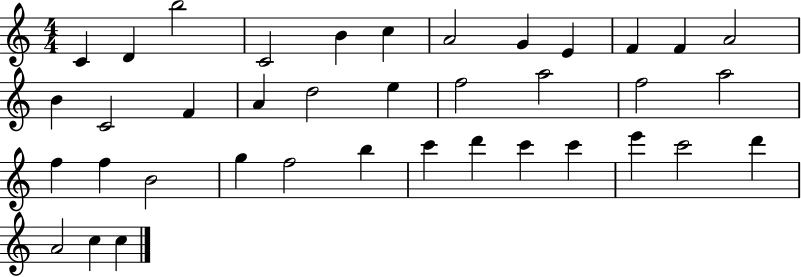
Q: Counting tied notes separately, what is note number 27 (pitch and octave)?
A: F5